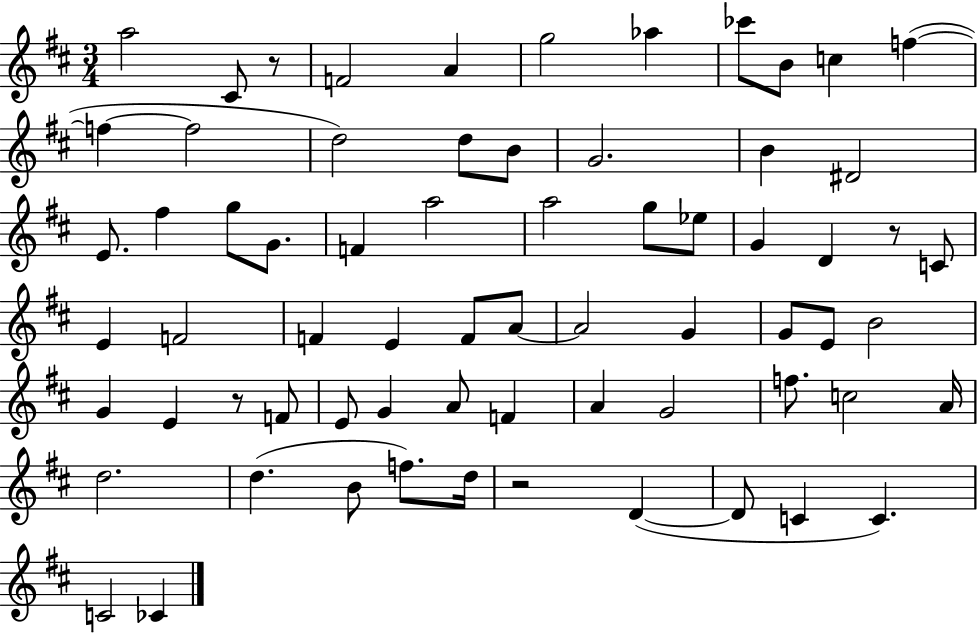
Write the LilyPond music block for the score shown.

{
  \clef treble
  \numericTimeSignature
  \time 3/4
  \key d \major
  a''2 cis'8 r8 | f'2 a'4 | g''2 aes''4 | ces'''8 b'8 c''4 f''4~( | \break f''4~ f''2 | d''2) d''8 b'8 | g'2. | b'4 dis'2 | \break e'8. fis''4 g''8 g'8. | f'4 a''2 | a''2 g''8 ees''8 | g'4 d'4 r8 c'8 | \break e'4 f'2 | f'4 e'4 f'8 a'8~ | a'2 g'4 | g'8 e'8 b'2 | \break g'4 e'4 r8 f'8 | e'8 g'4 a'8 f'4 | a'4 g'2 | f''8. c''2 a'16 | \break d''2. | d''4.( b'8 f''8.) d''16 | r2 d'4~( | d'8 c'4 c'4.) | \break c'2 ces'4 | \bar "|."
}